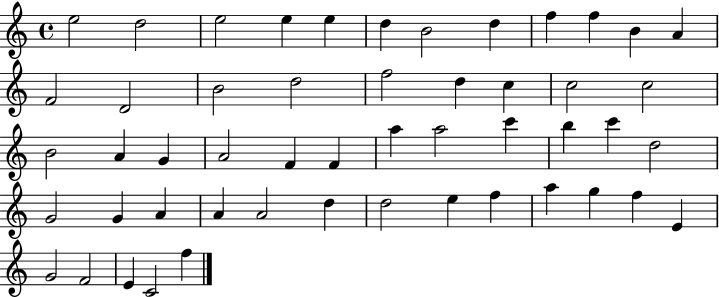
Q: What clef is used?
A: treble